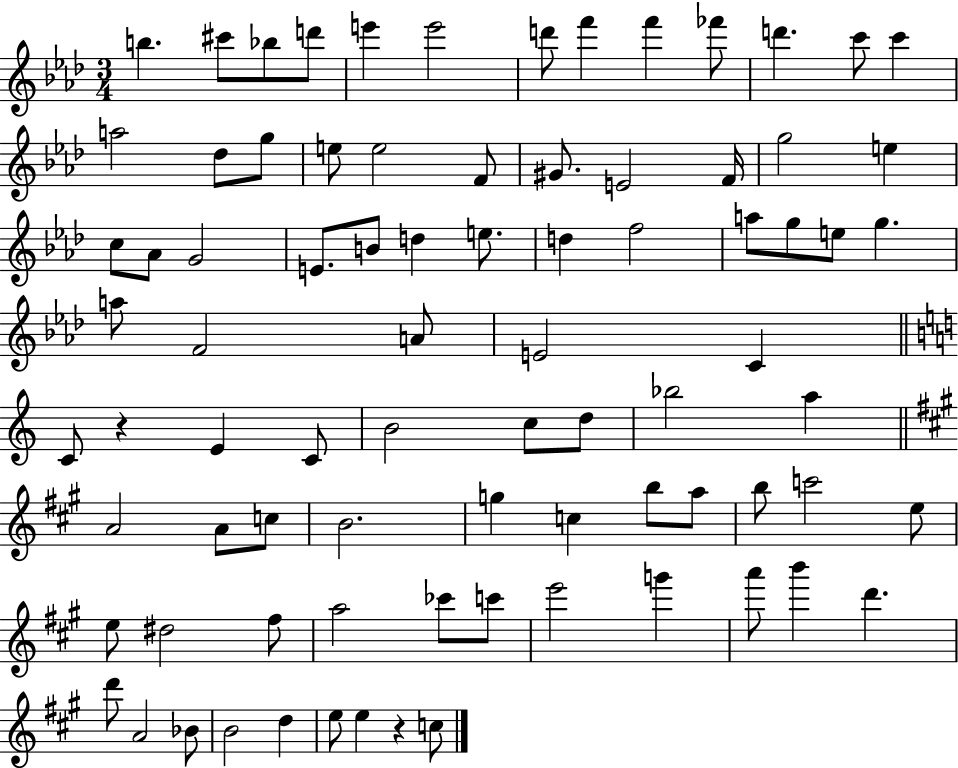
B5/q. C#6/e Bb5/e D6/e E6/q E6/h D6/e F6/q F6/q Fb6/e D6/q. C6/e C6/q A5/h Db5/e G5/e E5/e E5/h F4/e G#4/e. E4/h F4/s G5/h E5/q C5/e Ab4/e G4/h E4/e. B4/e D5/q E5/e. D5/q F5/h A5/e G5/e E5/e G5/q. A5/e F4/h A4/e E4/h C4/q C4/e R/q E4/q C4/e B4/h C5/e D5/e Bb5/h A5/q A4/h A4/e C5/e B4/h. G5/q C5/q B5/e A5/e B5/e C6/h E5/e E5/e D#5/h F#5/e A5/h Cb6/e C6/e E6/h G6/q A6/e B6/q D6/q. D6/e A4/h Bb4/e B4/h D5/q E5/e E5/q R/q C5/e